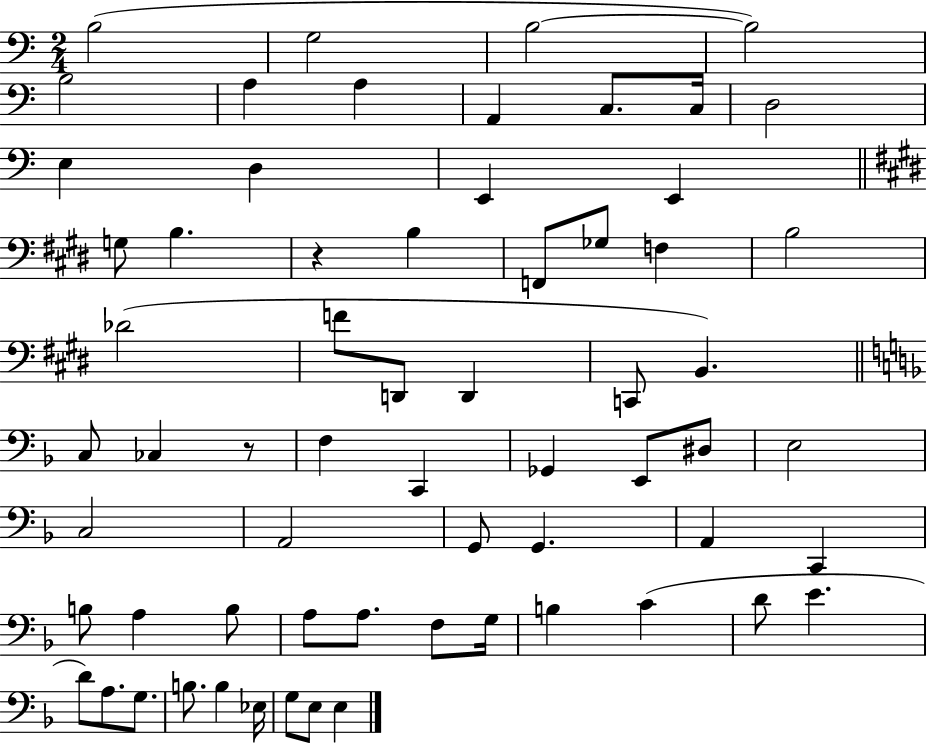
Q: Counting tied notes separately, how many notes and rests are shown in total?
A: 64